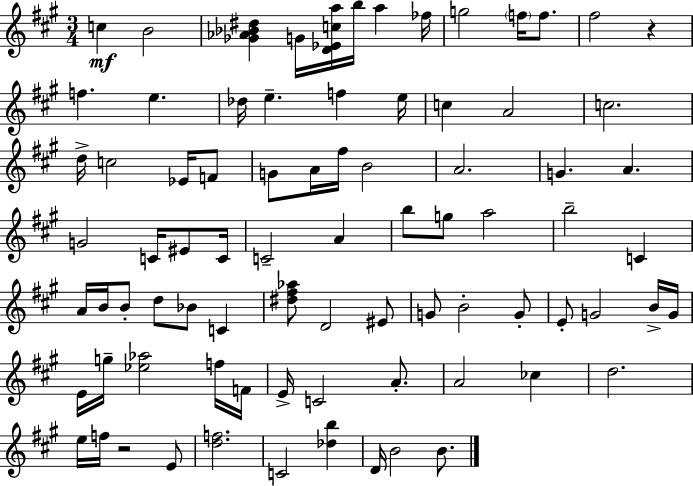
X:1
T:
M:3/4
L:1/8
K:A
!mf!=c2 B4 | [_G_A_B^d]2 =G/2 [=D_E=c=a]/2 =b/2 =a2 _f/2 | =g4 =f/2 =f3/2 | f4 z2 |
=f3 e3 | _d/2 !tenuto!e3 =f2 e/2 | =c2 A4 | =c6 |
!accent!d/2 =c4 _E/2 =F | =G A/2 f/2 B4 | A6 | =G3 A3 |
=G4 =C/2 ^E =C/2 | !tenuto!=C4 A2 | b =g a4 | !tenuto!b4 =C2 |
A/2 B/2 .B d _B =C2 | [^df_a] =D4 ^E | =G .B4 .=G | .E =G4 !accent!B/2 =G/2 |
E/2 !tenuto!=g/2 [_e_a]4 =f/2 =F/2 | !accent!E/2 =C4 .A3/2 | A4 _c2 | d6 |
e/2 =f/2 z4 E | [d=f]6 | =C4 [_db]2 | D/2 B4 B3/2 |]